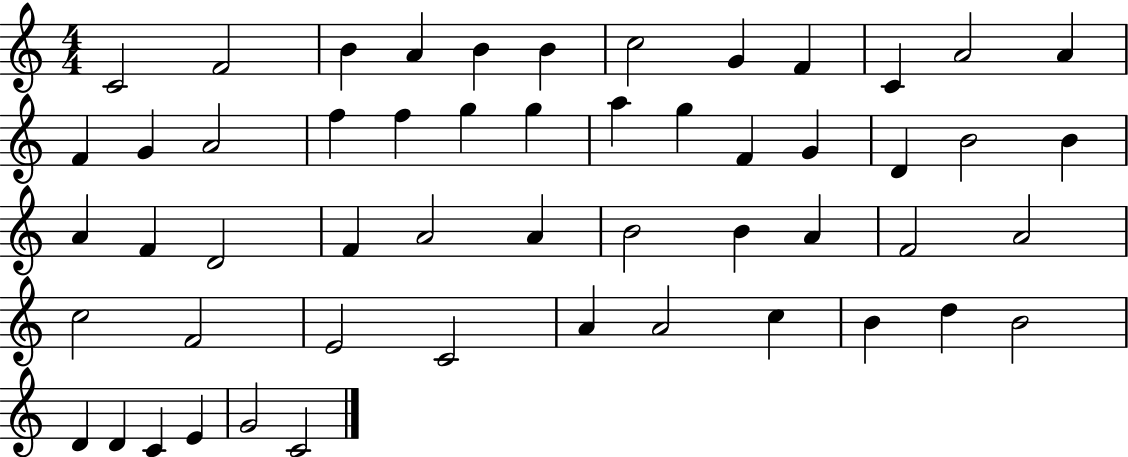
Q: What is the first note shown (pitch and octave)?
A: C4